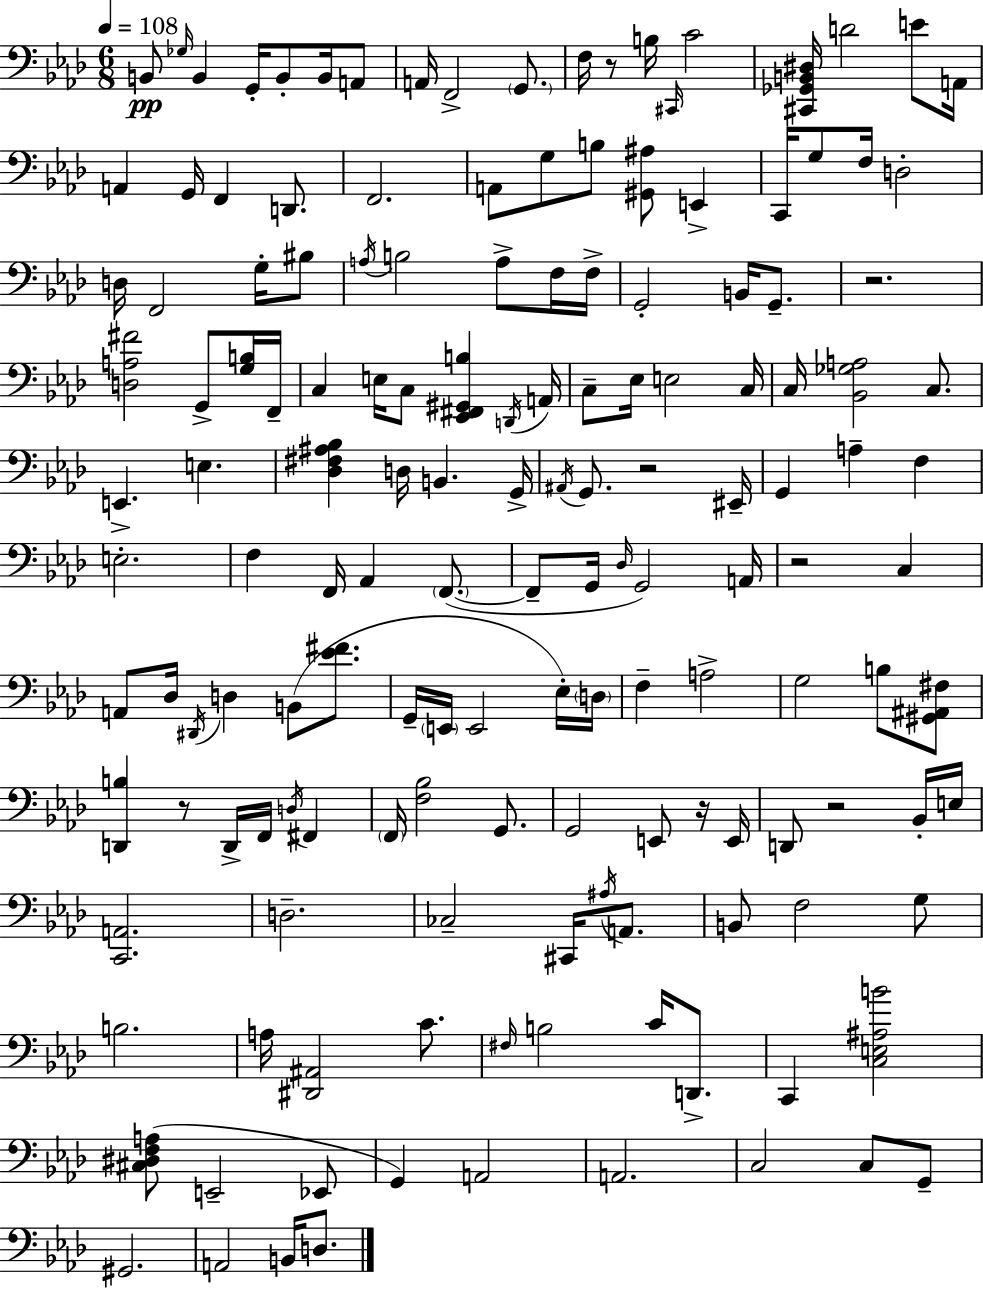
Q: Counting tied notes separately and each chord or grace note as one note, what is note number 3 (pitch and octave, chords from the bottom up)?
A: B2